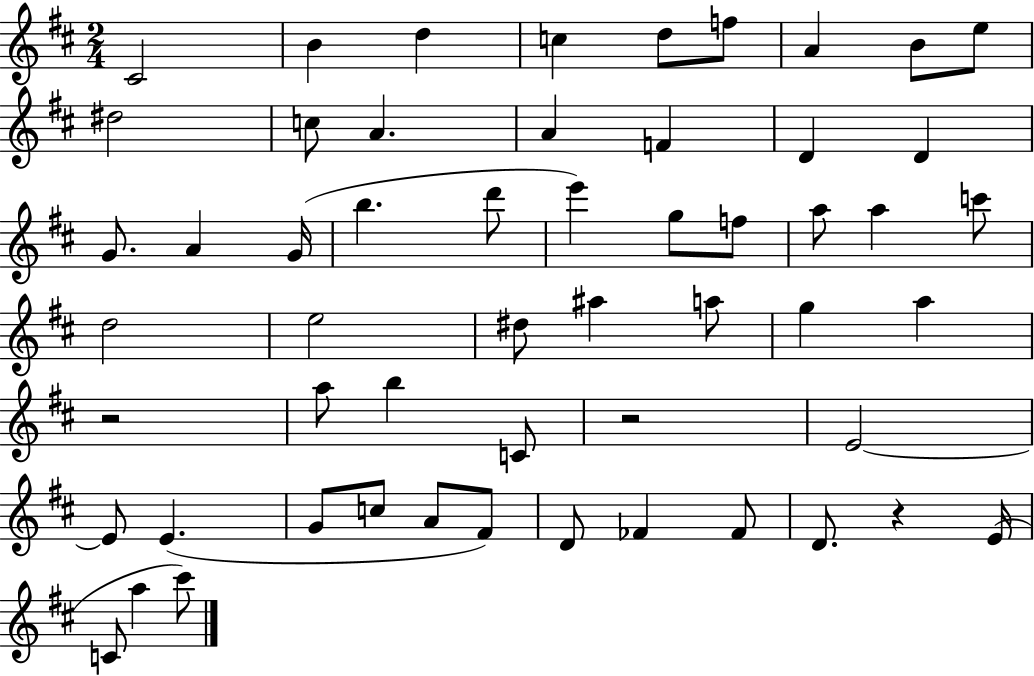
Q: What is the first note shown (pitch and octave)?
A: C#4